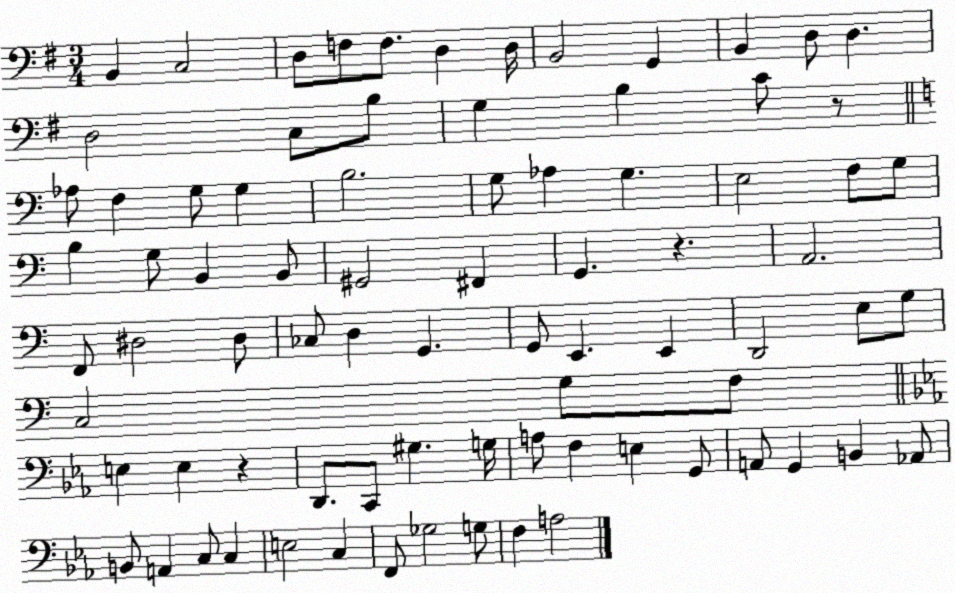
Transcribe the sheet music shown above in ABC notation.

X:1
T:
M:3/4
L:1/8
K:G clef=bass
B,,2 C,4 | D, =F, =F,3/2 D,2 D,/2 | B,,4 G,,2 | B,,2 D, D,3 |
D,4 C, B, | G,2 B,2 C z ||
K:Am clef=bass
_A, F,2 G, G,2 | B,6 | G, _A,2 G,3 | E,4 F, G, |
B,2 G, B,,2 B,, | ^G,,4 ^F,,2 | G,,3 z3 | A,,6 |
F,, ^D,4 ^D, | _C, D,2 G,,3 | G,, E,,3 E,,2 | D,,4 E, G, |
C,4 G, F, ||
K:Eb clef=bass
=E,2 =E,2 z2 | D,,3/2 C,, ^G,3 =G,/2 | =A, F,2 =E,2 G,, | =A,, G,,2 =B,,2 _A,, |
=B,, =A,,2 C, C,2 | =E,4 C,2 | F,, _G,4 =G, | F,2 =A,4 |]